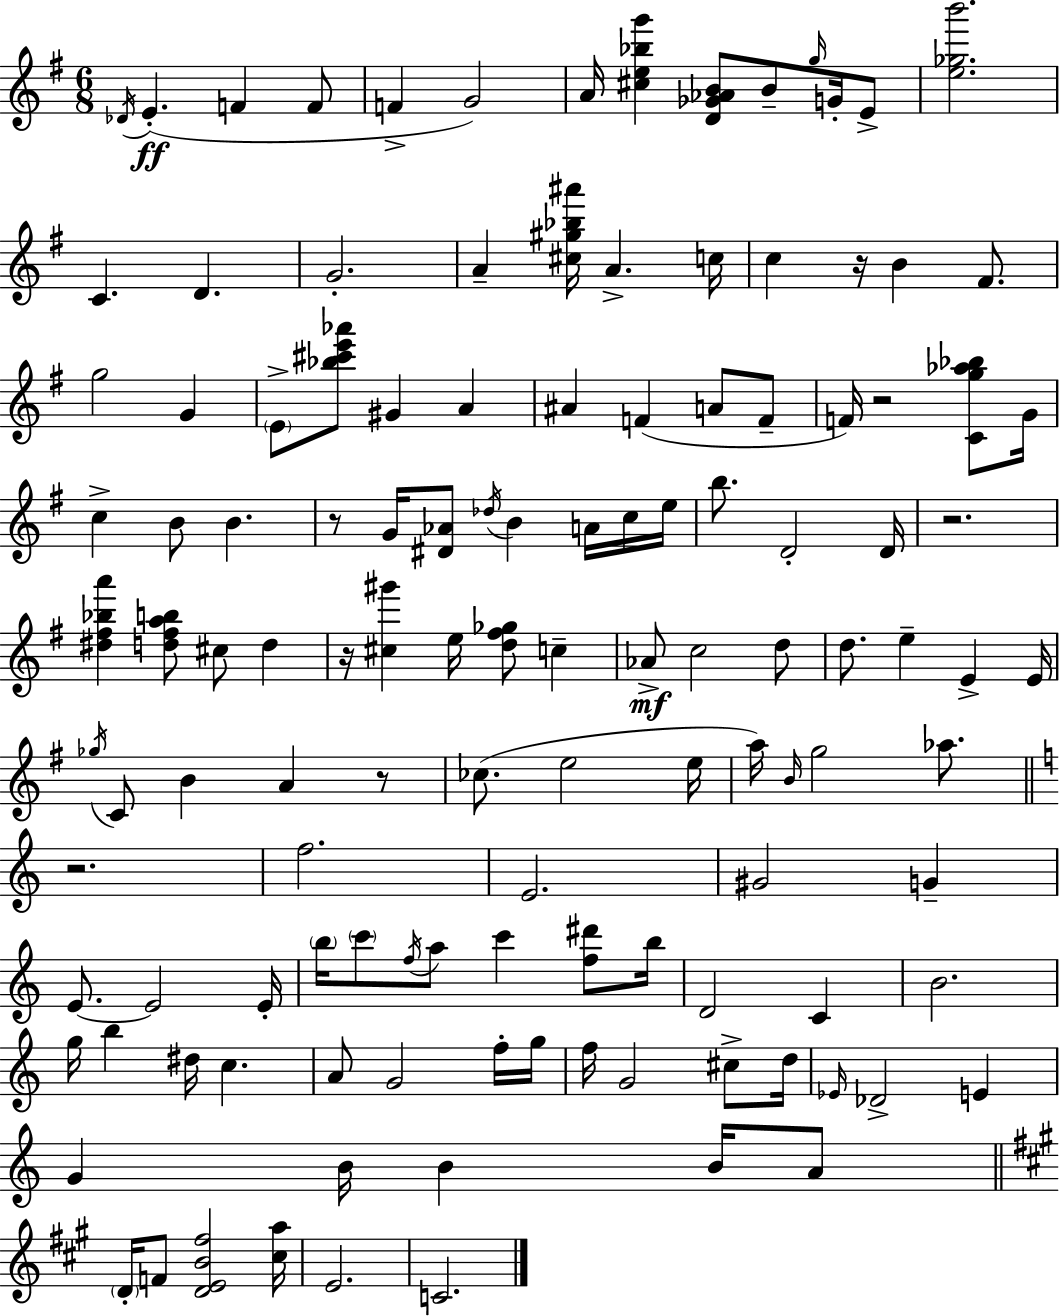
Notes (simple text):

{Db4/s} E4/q. F4/q F4/e F4/q G4/h A4/s [C#5,E5,Bb5,G6]/q [D4,Gb4,Ab4,B4]/e B4/e {G5/s} G4/s E4/e [E5,Gb5,B6]/h. C4/q. D4/q. G4/h. A4/q [C#5,G#5,Bb5,A#6]/s A4/q. C5/s C5/q R/s B4/q F#4/e. G5/h G4/q E4/e [Bb5,C#6,E6,Ab6]/e G#4/q A4/q A#4/q F4/q A4/e F4/e F4/s R/h [C4,G5,Ab5,Bb5]/e G4/s C5/q B4/e B4/q. R/e G4/s [D#4,Ab4]/e {Db5/s} B4/q A4/s C5/s E5/s B5/e. D4/h D4/s R/h. [D#5,F#5,Bb5,A6]/q [D5,F#5,A5,B5]/e C#5/e D5/q R/s [C#5,G#6]/q E5/s [D5,F#5,Gb5]/e C5/q Ab4/e C5/h D5/e D5/e. E5/q E4/q E4/s {Gb5/s} C4/e B4/q A4/q R/e Cb5/e. E5/h E5/s A5/s {B4/s} G5/h Ab5/e. R/h. F5/h. E4/h. G#4/h G4/q E4/e. E4/h E4/s B5/s C6/e {F5/s} A5/e C6/q [F5,D#6]/e B5/s D4/h C4/q B4/h. G5/s B5/q D#5/s C5/q. A4/e G4/h F5/s G5/s F5/s G4/h C#5/e D5/s {Eb4/s} Db4/h E4/q G4/q B4/s B4/q B4/s A4/e D4/s F4/e [D4,E4,B4,F#5]/h [C#5,A5]/s E4/h. C4/h.